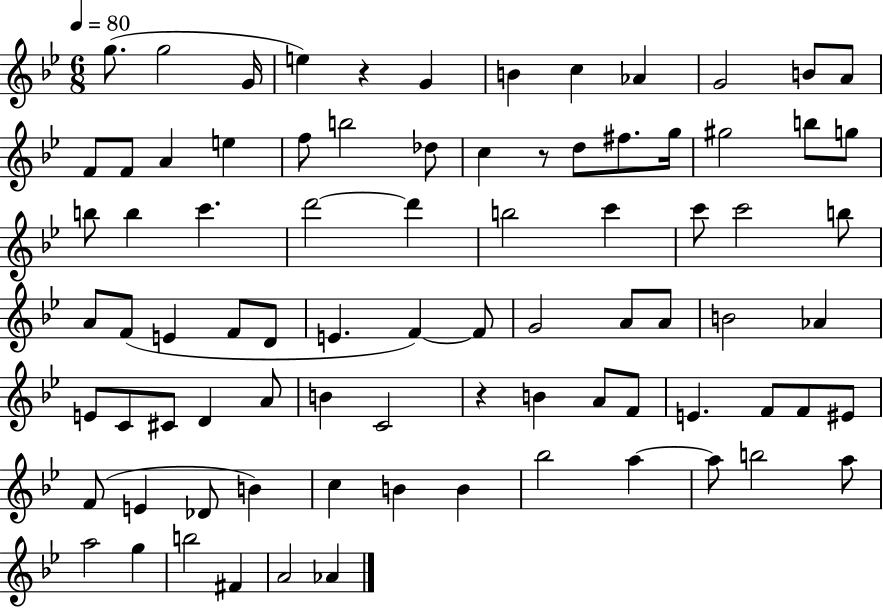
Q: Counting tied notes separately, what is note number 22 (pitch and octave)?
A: G5